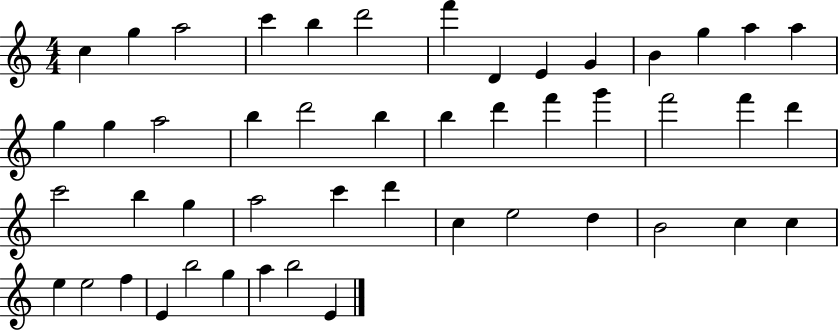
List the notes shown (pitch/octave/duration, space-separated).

C5/q G5/q A5/h C6/q B5/q D6/h F6/q D4/q E4/q G4/q B4/q G5/q A5/q A5/q G5/q G5/q A5/h B5/q D6/h B5/q B5/q D6/q F6/q G6/q F6/h F6/q D6/q C6/h B5/q G5/q A5/h C6/q D6/q C5/q E5/h D5/q B4/h C5/q C5/q E5/q E5/h F5/q E4/q B5/h G5/q A5/q B5/h E4/q